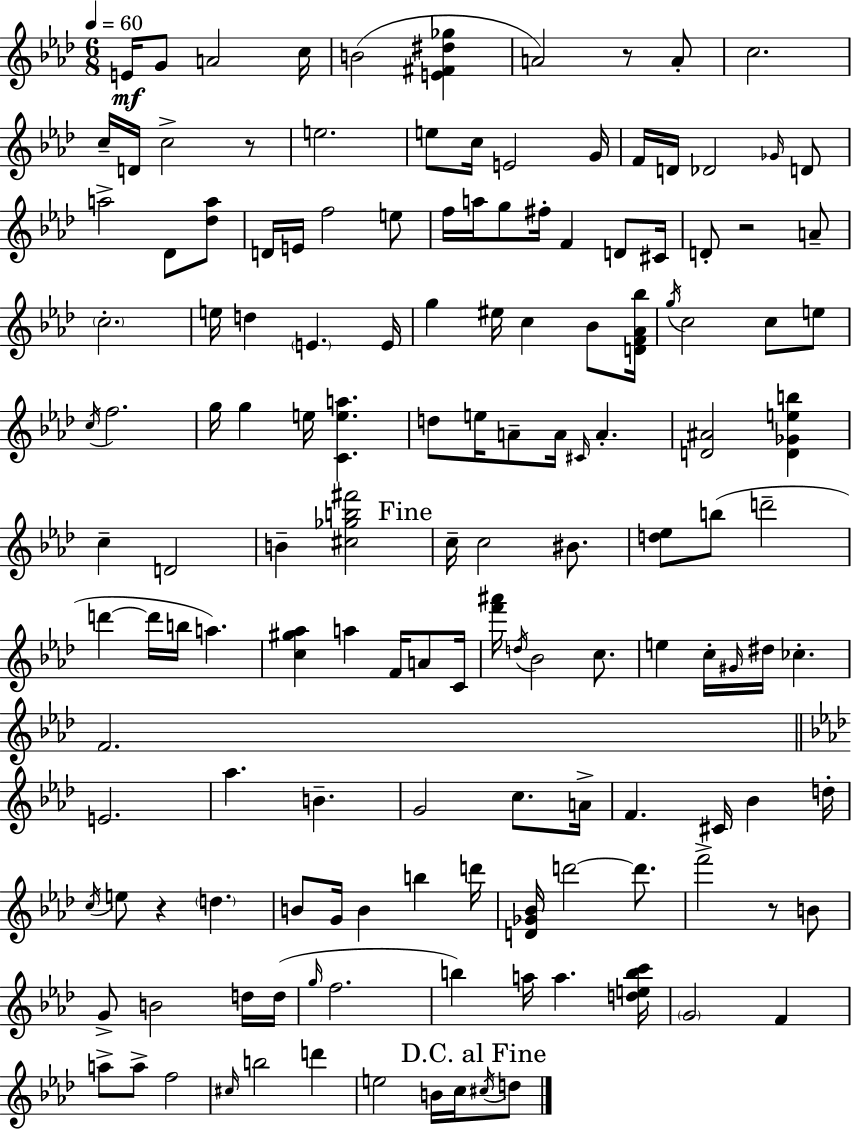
E4/s G4/e A4/h C5/s B4/h [E4,F#4,D#5,Gb5]/q A4/h R/e A4/e C5/h. C5/s D4/s C5/h R/e E5/h. E5/e C5/s E4/h G4/s F4/s D4/s Db4/h {Gb4/s} D4/e A5/h Db4/e [Db5,A5]/e D4/s E4/s F5/h E5/e F5/s A5/s G5/e F#5/s F4/q D4/e C#4/s D4/e R/h A4/e C5/h. E5/s D5/q E4/q. E4/s G5/q E#5/s C5/q Bb4/e [D4,F4,Ab4,Bb5]/s {G5/s} C5/h C5/e E5/e {C5/s} F5/h. G5/s G5/q E5/s [C4,E5,A5]/q. D5/e E5/s A4/e A4/s {C#4/s} A4/q. [D4,A#4]/h [D4,Gb4,E5,B5]/q C5/q D4/h B4/q [C#5,Gb5,B5,F#6]/h C5/s C5/h B#4/e. [D5,Eb5]/e B5/e D6/h D6/q D6/s B5/s A5/q. [C5,G#5,Ab5]/q A5/q F4/s A4/e C4/s [F6,A#6]/s {D5/s} Bb4/h C5/e. E5/q C5/s {G#4/s} D#5/s Cb5/q. F4/h. E4/h. Ab5/q. B4/q. G4/h C5/e. A4/s F4/q. C#4/s Bb4/q D5/s {C5/s} E5/e R/q D5/q. B4/e G4/s B4/q B5/q D6/s [D4,Gb4,Bb4]/s D6/h D6/e. F6/h R/e B4/e G4/e B4/h D5/s D5/s {G5/s} F5/h. B5/q A5/s A5/q. [D5,E5,B5,C6]/s G4/h F4/q A5/e A5/e F5/h {C#5/s} B5/h D6/q E5/h B4/s C5/s {C#5/s} D5/e